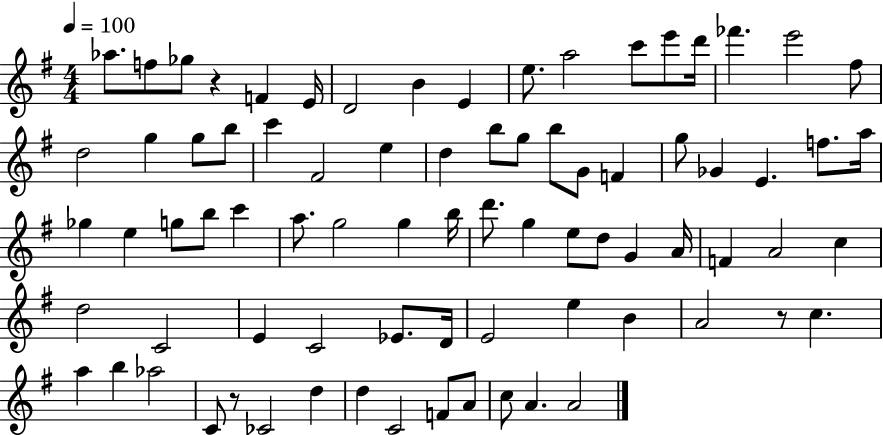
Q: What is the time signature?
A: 4/4